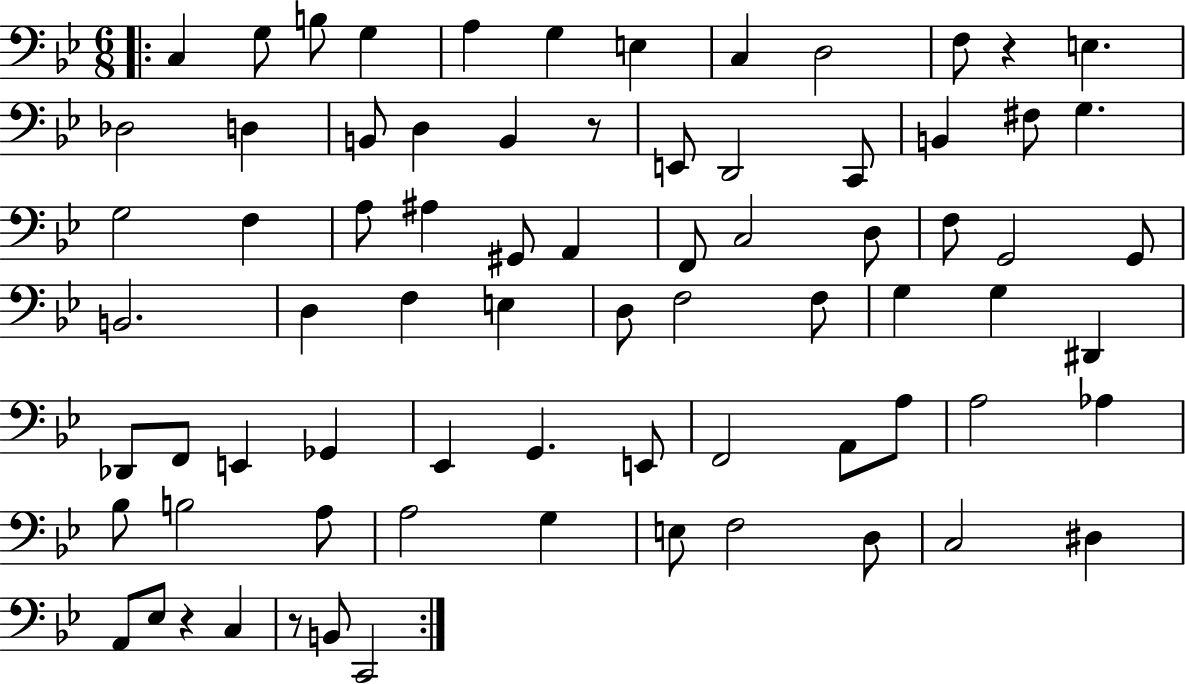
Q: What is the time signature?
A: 6/8